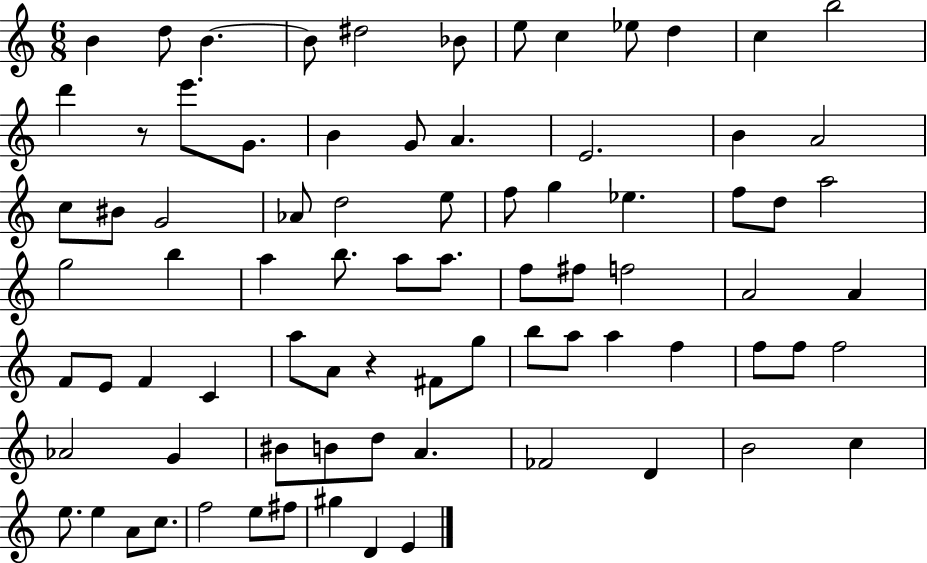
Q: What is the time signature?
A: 6/8